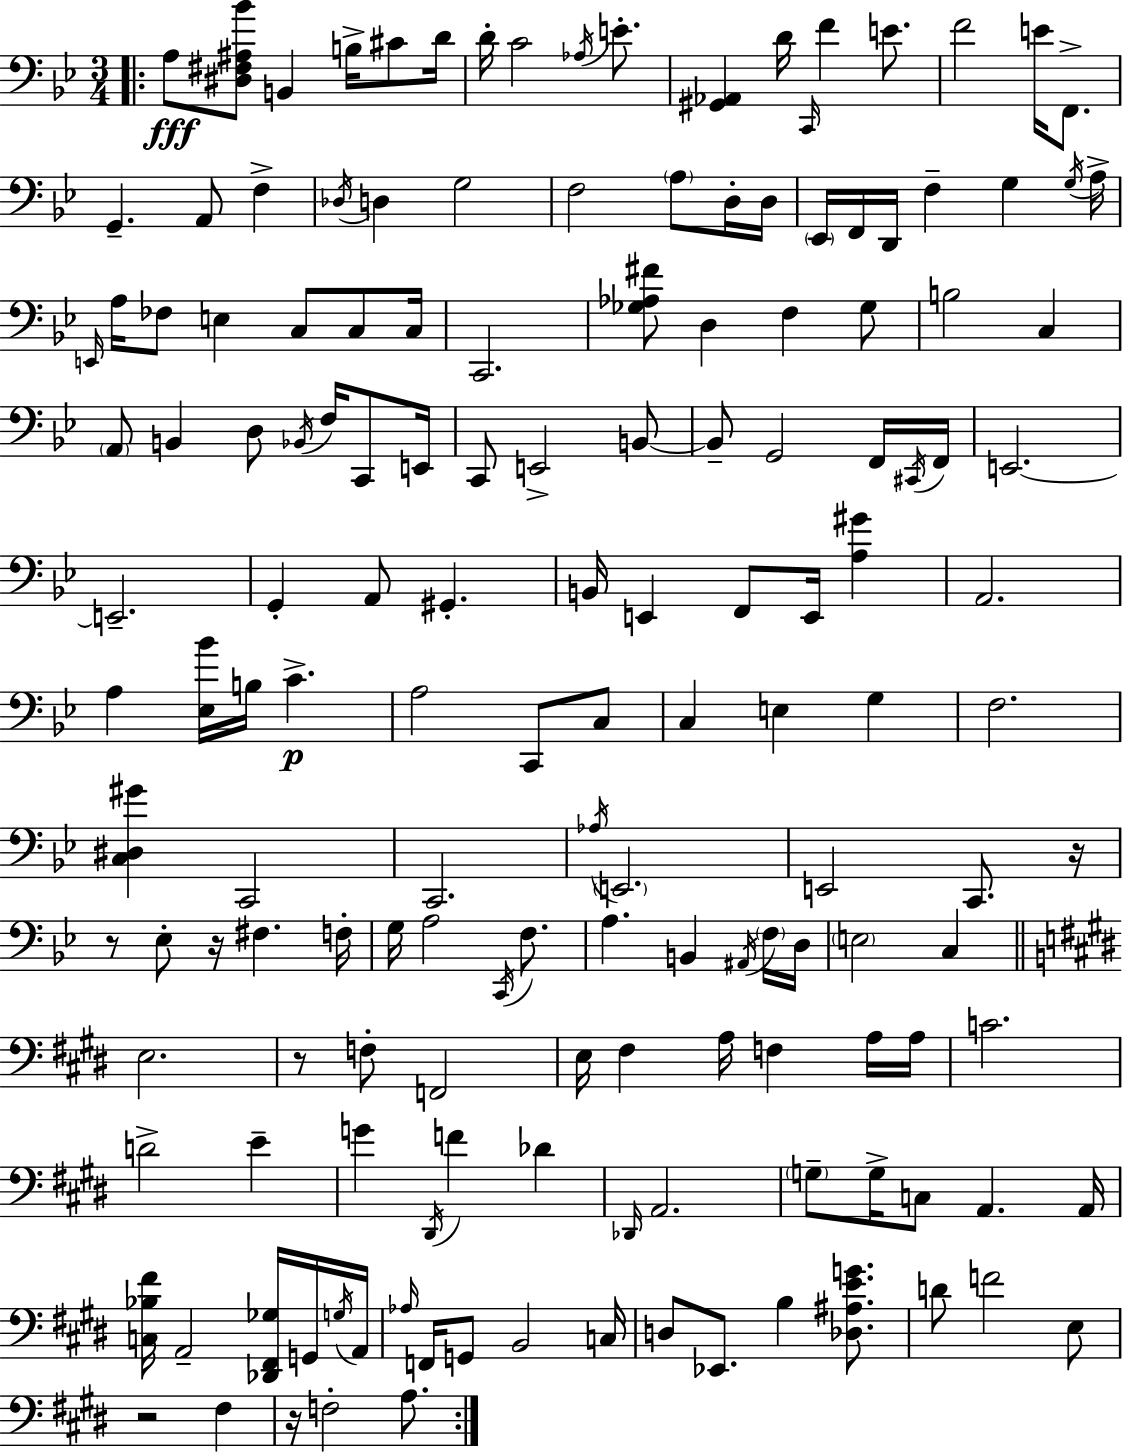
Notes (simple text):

A3/e [D#3,F#3,A#3,Bb4]/e B2/q B3/s C#4/e D4/s D4/s C4/h {Ab3/s} E4/e. [G#2,Ab2]/q D4/s {C2/s} F4/q E4/e. F4/h E4/s F2/e. G2/q. A2/e F3/q {Db3/s} D3/q G3/h F3/h A3/e D3/s D3/s Eb2/s F2/s D2/s F3/q G3/q {G3/s} A3/s {E2/s} A3/s Fb3/e E3/q C3/e C3/e C3/s C2/h. [Gb3,Ab3,F#4]/e D3/q F3/q Gb3/e B3/h C3/q A2/e B2/q D3/e {Bb2/s} F3/s C2/e E2/s C2/e E2/h B2/e B2/e G2/h F2/s {C#2/s} F2/s E2/h. E2/h. G2/q A2/e G#2/q. B2/s E2/q F2/e E2/s [A3,G#4]/q A2/h. A3/q [Eb3,Bb4]/s B3/s C4/q. A3/h C2/e C3/e C3/q E3/q G3/q F3/h. [C3,D#3,G#4]/q C2/h C2/h. {Ab3/s} E2/h. E2/h C2/e. R/s R/e Eb3/e R/s F#3/q. F3/s G3/s A3/h {C2/s} F3/e. A3/q. B2/q {A#2/s} F3/s D3/s E3/h C3/q E3/h. R/e F3/e F2/h E3/s F#3/q A3/s F3/q A3/s A3/s C4/h. D4/h E4/q G4/q {D#2/s} F4/q Db4/q {Db2/s} A2/h. G3/e G3/s C3/e A2/q. A2/s [C3,Bb3,F#4]/s A2/h [Db2,F#2,Gb3]/s G2/s {G3/s} A2/s {Ab3/s} F2/s G2/e B2/h C3/s D3/e Eb2/e. B3/q [Db3,A#3,E4,G4]/e. D4/e F4/h E3/e R/h F#3/q R/s F3/h A3/e.